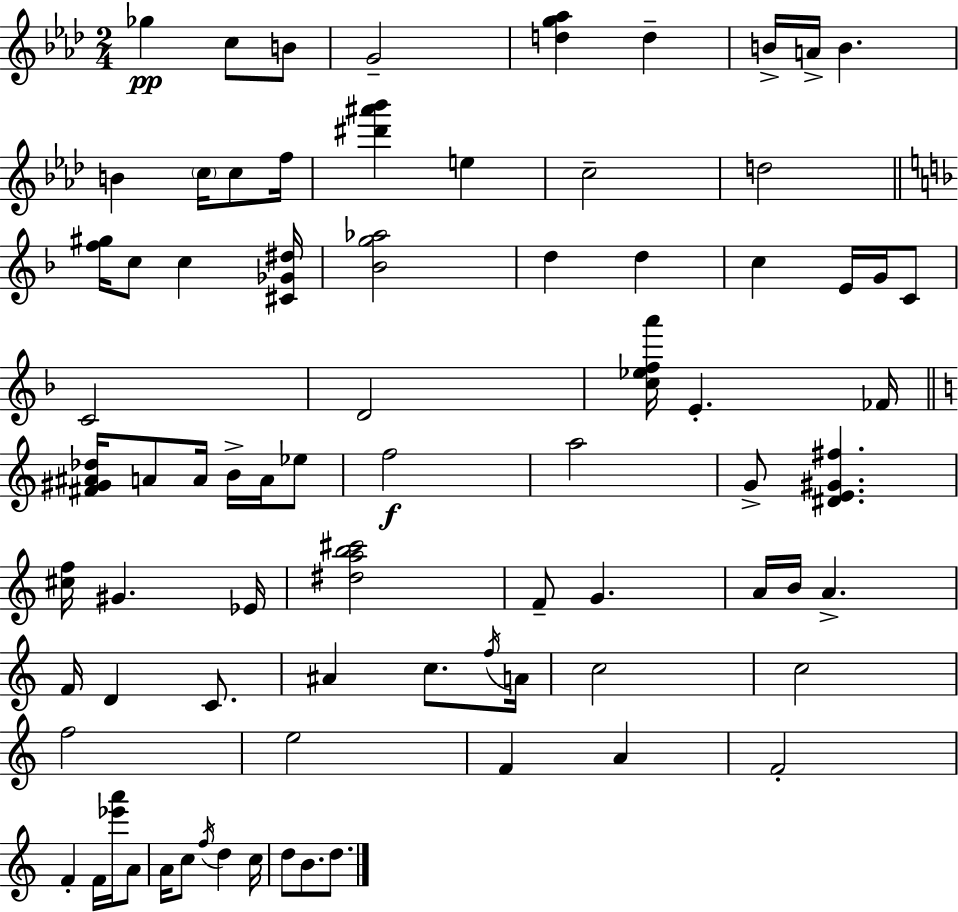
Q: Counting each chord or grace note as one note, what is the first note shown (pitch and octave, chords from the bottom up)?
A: Gb5